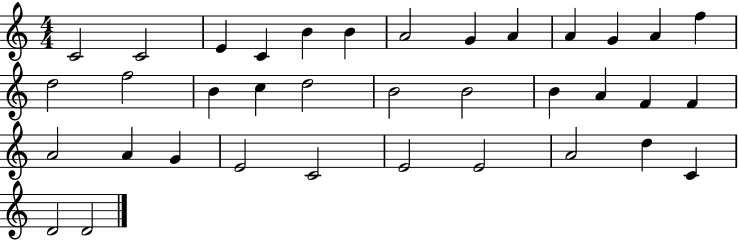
C4/h C4/h E4/q C4/q B4/q B4/q A4/h G4/q A4/q A4/q G4/q A4/q F5/q D5/h F5/h B4/q C5/q D5/h B4/h B4/h B4/q A4/q F4/q F4/q A4/h A4/q G4/q E4/h C4/h E4/h E4/h A4/h D5/q C4/q D4/h D4/h